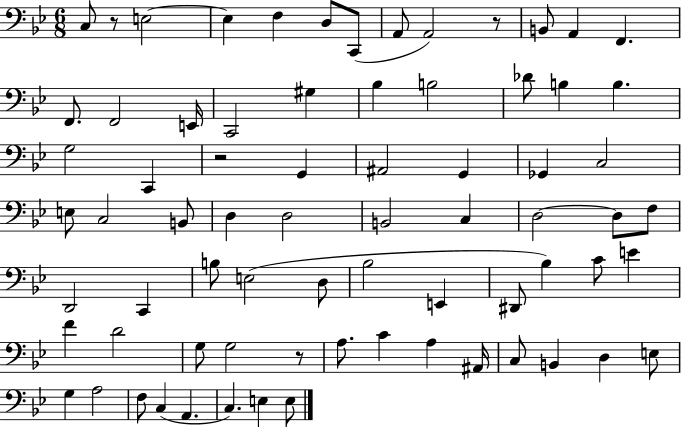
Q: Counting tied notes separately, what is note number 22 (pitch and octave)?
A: G3